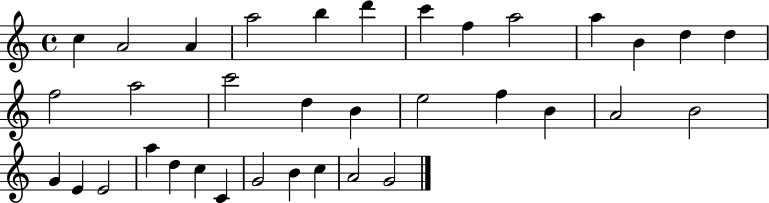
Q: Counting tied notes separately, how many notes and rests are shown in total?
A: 35